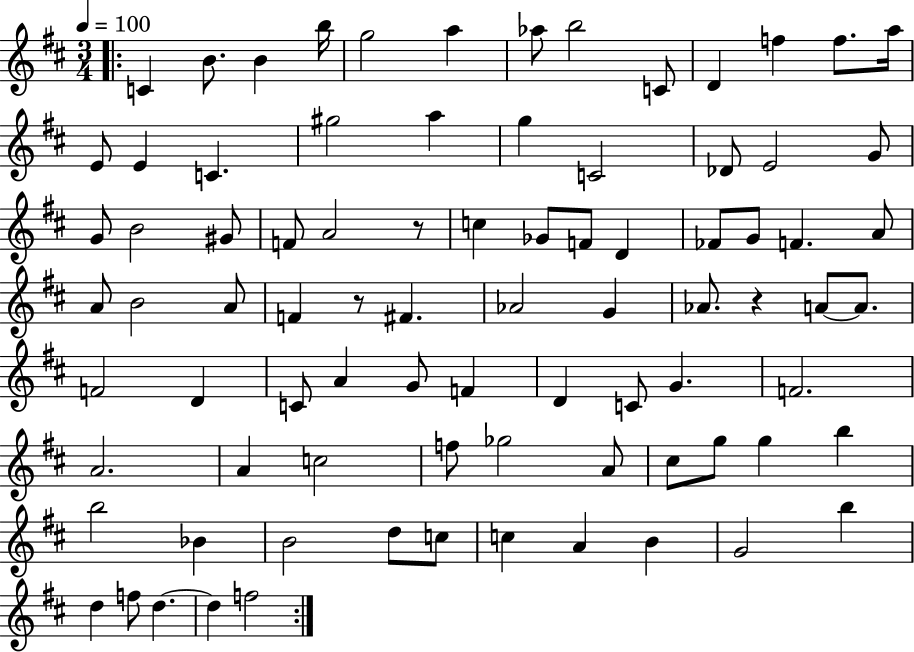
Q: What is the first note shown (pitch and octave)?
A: C4